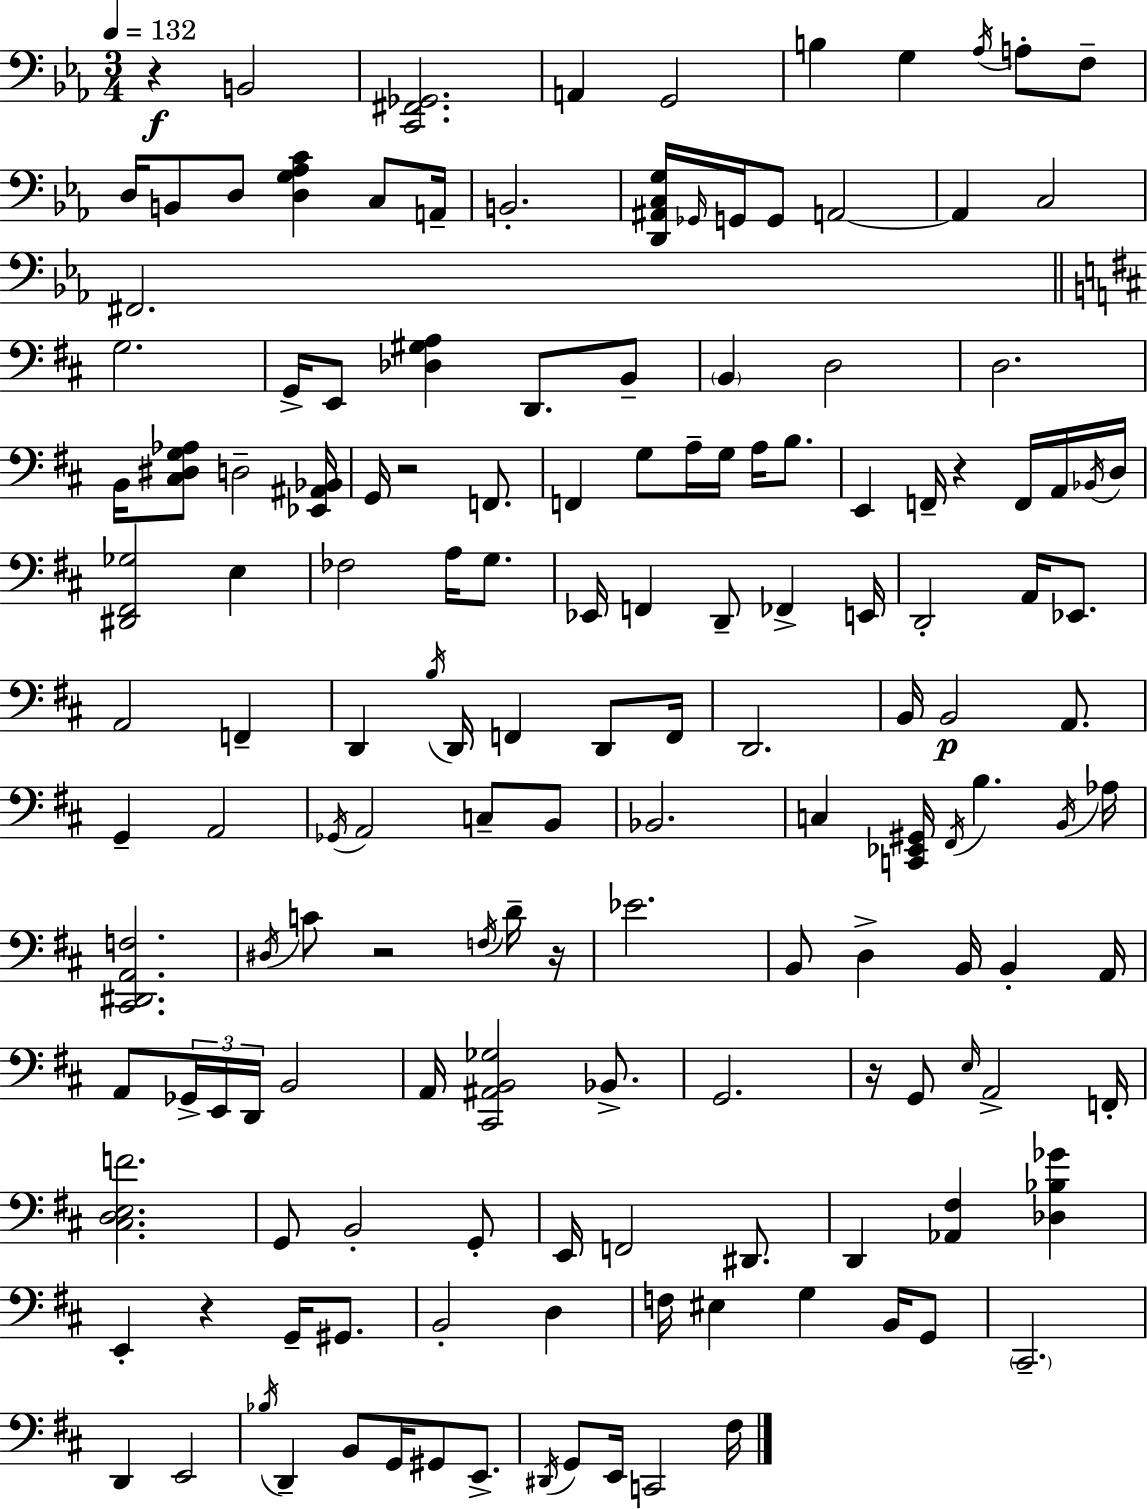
R/q B2/h [C2,F#2,Gb2]/h. A2/q G2/h B3/q G3/q {Ab3/s} A3/e F3/e D3/s B2/e D3/e [D3,G3,Ab3,C4]/q C3/e A2/s B2/h. [D2,A#2,C3,G3]/s {Gb2/s} G2/s G2/e A2/h A2/q C3/h F#2/h. G3/h. G2/s E2/e [Db3,G#3,A3]/q D2/e. B2/e B2/q D3/h D3/h. B2/s [C#3,D#3,G3,Ab3]/e D3/h [Eb2,A#2,Bb2]/s G2/s R/h F2/e. F2/q G3/e A3/s G3/s A3/s B3/e. E2/q F2/s R/q F2/s A2/s {Bb2/s} D3/s [D#2,F#2,Gb3]/h E3/q Fb3/h A3/s G3/e. Eb2/s F2/q D2/e Fb2/q E2/s D2/h A2/s Eb2/e. A2/h F2/q D2/q {B3/s} D2/s F2/q D2/e F2/s D2/h. B2/s B2/h A2/e. G2/q A2/h {Gb2/s} A2/h C3/e B2/e Bb2/h. C3/q [C2,Eb2,G#2]/s {F#2/s} B3/q. {B2/s} Ab3/s [C#2,D#2,A2,F3]/h. {D#3/s} C4/e R/h {F3/s} D4/s R/s Eb4/h. B2/e D3/q B2/s B2/q A2/s A2/e 3(Gb2/s E2/s D2/s) B2/h A2/s [C#2,A#2,B2,Gb3]/h Bb2/e. G2/h. R/s G2/e {E3/s} A2/h F2/s [C#3,D3,E3,F4]/h. G2/e B2/h G2/e E2/s F2/h D#2/e. D2/q [Ab2,F#3]/q [Db3,Bb3,Gb4]/q E2/q R/q G2/s G#2/e. B2/h D3/q F3/s E#3/q G3/q B2/s G2/e C#2/h. D2/q E2/h {Bb3/s} D2/q B2/e G2/s G#2/e E2/e. {D#2/s} G2/e E2/s C2/h F#3/s